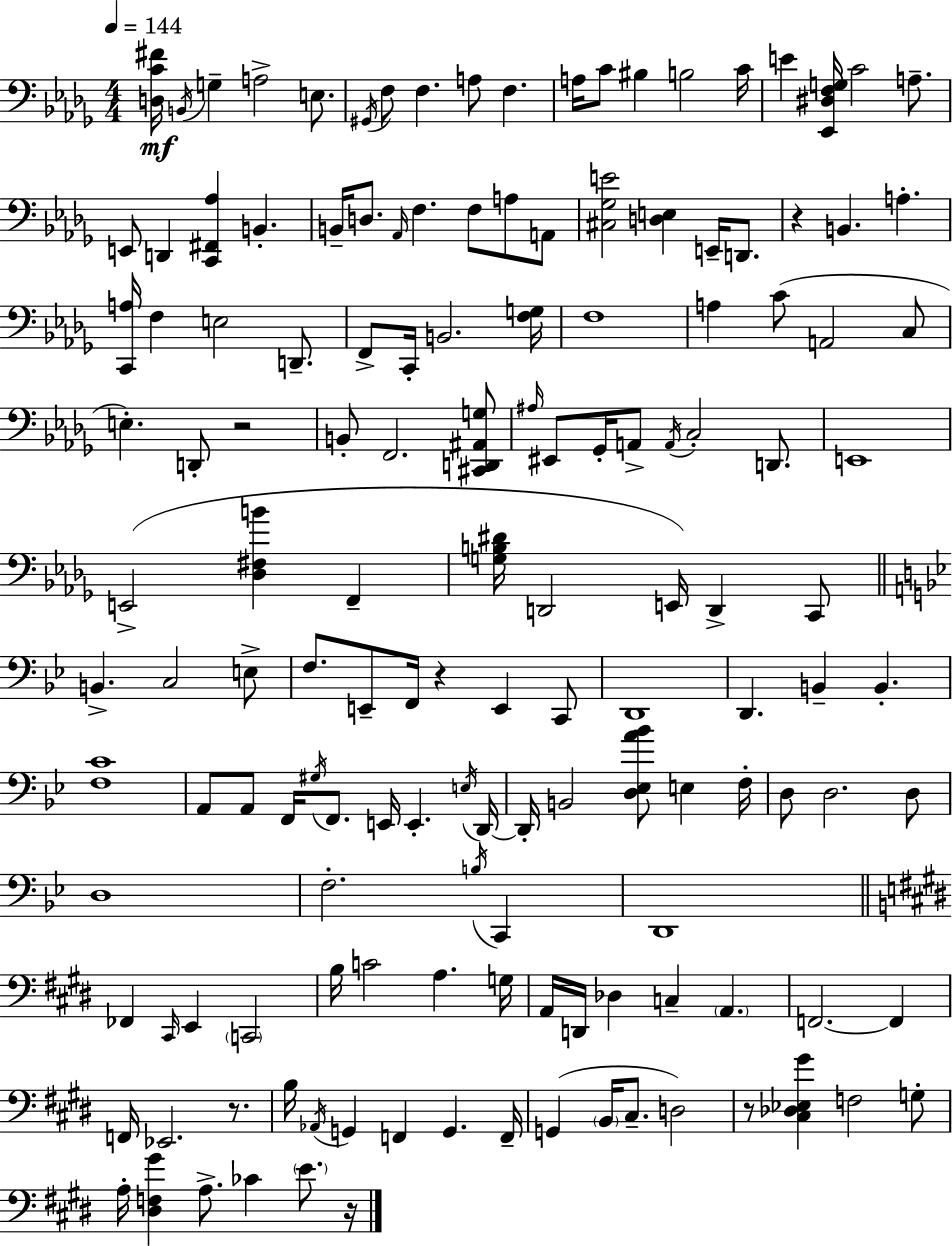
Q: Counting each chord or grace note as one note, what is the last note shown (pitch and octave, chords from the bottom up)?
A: E4